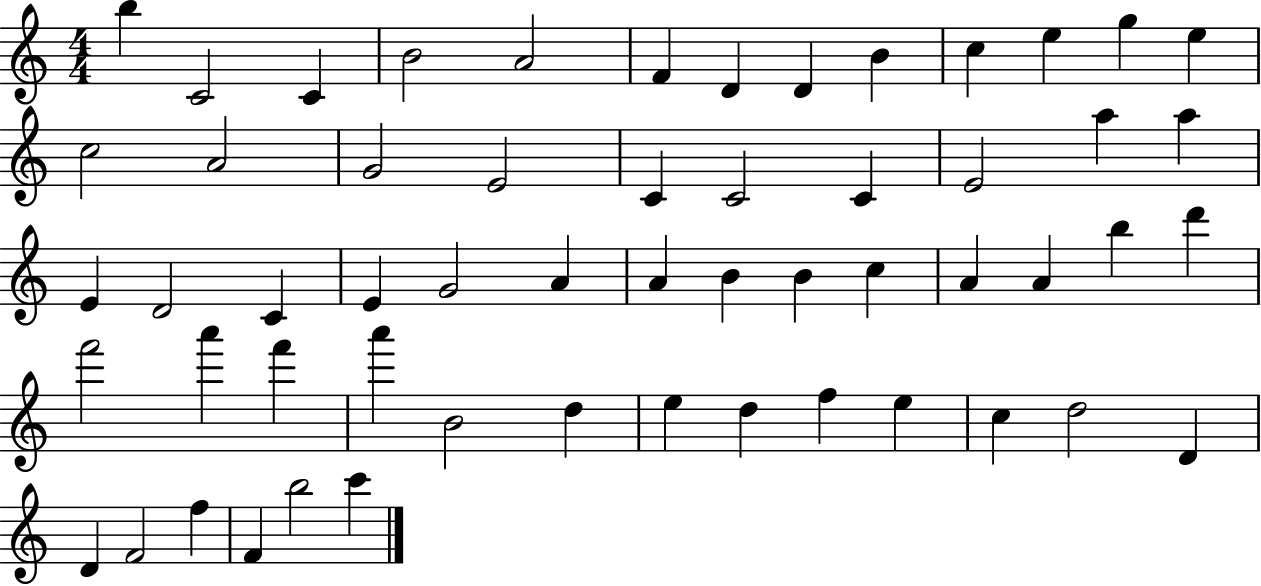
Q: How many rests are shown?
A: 0